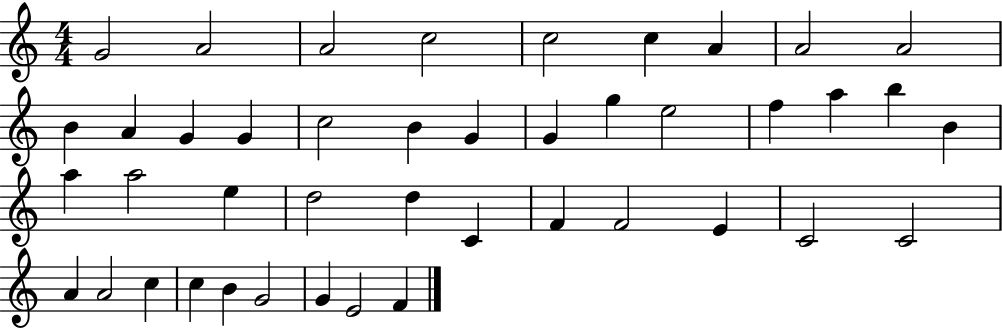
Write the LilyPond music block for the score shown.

{
  \clef treble
  \numericTimeSignature
  \time 4/4
  \key c \major
  g'2 a'2 | a'2 c''2 | c''2 c''4 a'4 | a'2 a'2 | \break b'4 a'4 g'4 g'4 | c''2 b'4 g'4 | g'4 g''4 e''2 | f''4 a''4 b''4 b'4 | \break a''4 a''2 e''4 | d''2 d''4 c'4 | f'4 f'2 e'4 | c'2 c'2 | \break a'4 a'2 c''4 | c''4 b'4 g'2 | g'4 e'2 f'4 | \bar "|."
}